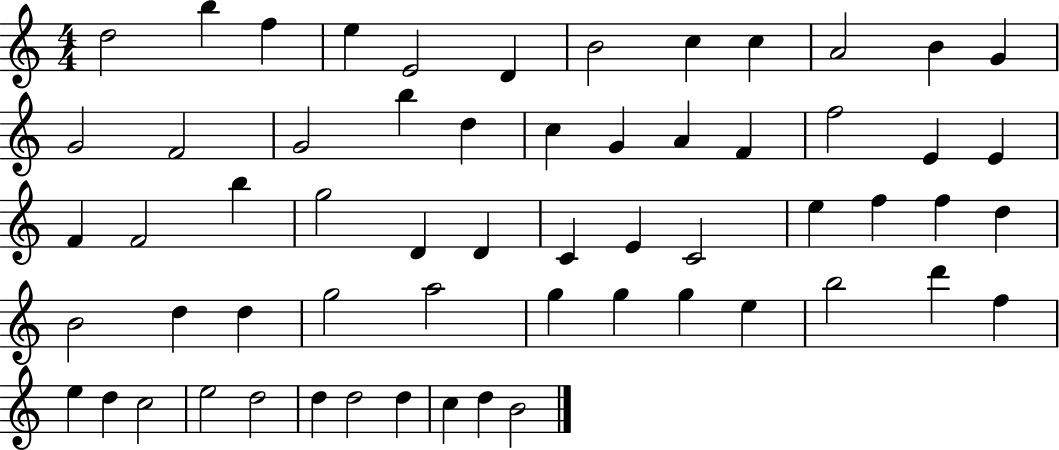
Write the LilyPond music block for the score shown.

{
  \clef treble
  \numericTimeSignature
  \time 4/4
  \key c \major
  d''2 b''4 f''4 | e''4 e'2 d'4 | b'2 c''4 c''4 | a'2 b'4 g'4 | \break g'2 f'2 | g'2 b''4 d''4 | c''4 g'4 a'4 f'4 | f''2 e'4 e'4 | \break f'4 f'2 b''4 | g''2 d'4 d'4 | c'4 e'4 c'2 | e''4 f''4 f''4 d''4 | \break b'2 d''4 d''4 | g''2 a''2 | g''4 g''4 g''4 e''4 | b''2 d'''4 f''4 | \break e''4 d''4 c''2 | e''2 d''2 | d''4 d''2 d''4 | c''4 d''4 b'2 | \break \bar "|."
}